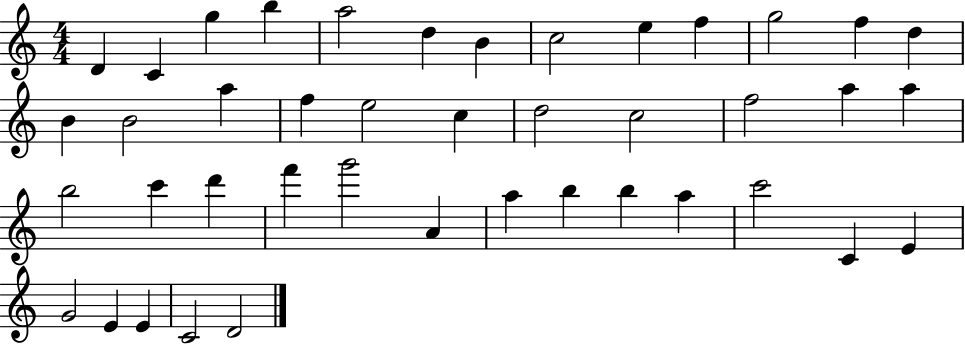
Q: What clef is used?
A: treble